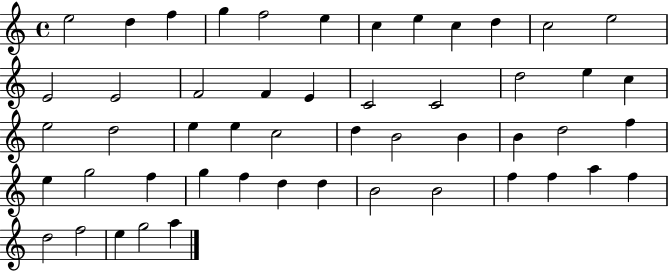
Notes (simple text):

E5/h D5/q F5/q G5/q F5/h E5/q C5/q E5/q C5/q D5/q C5/h E5/h E4/h E4/h F4/h F4/q E4/q C4/h C4/h D5/h E5/q C5/q E5/h D5/h E5/q E5/q C5/h D5/q B4/h B4/q B4/q D5/h F5/q E5/q G5/h F5/q G5/q F5/q D5/q D5/q B4/h B4/h F5/q F5/q A5/q F5/q D5/h F5/h E5/q G5/h A5/q